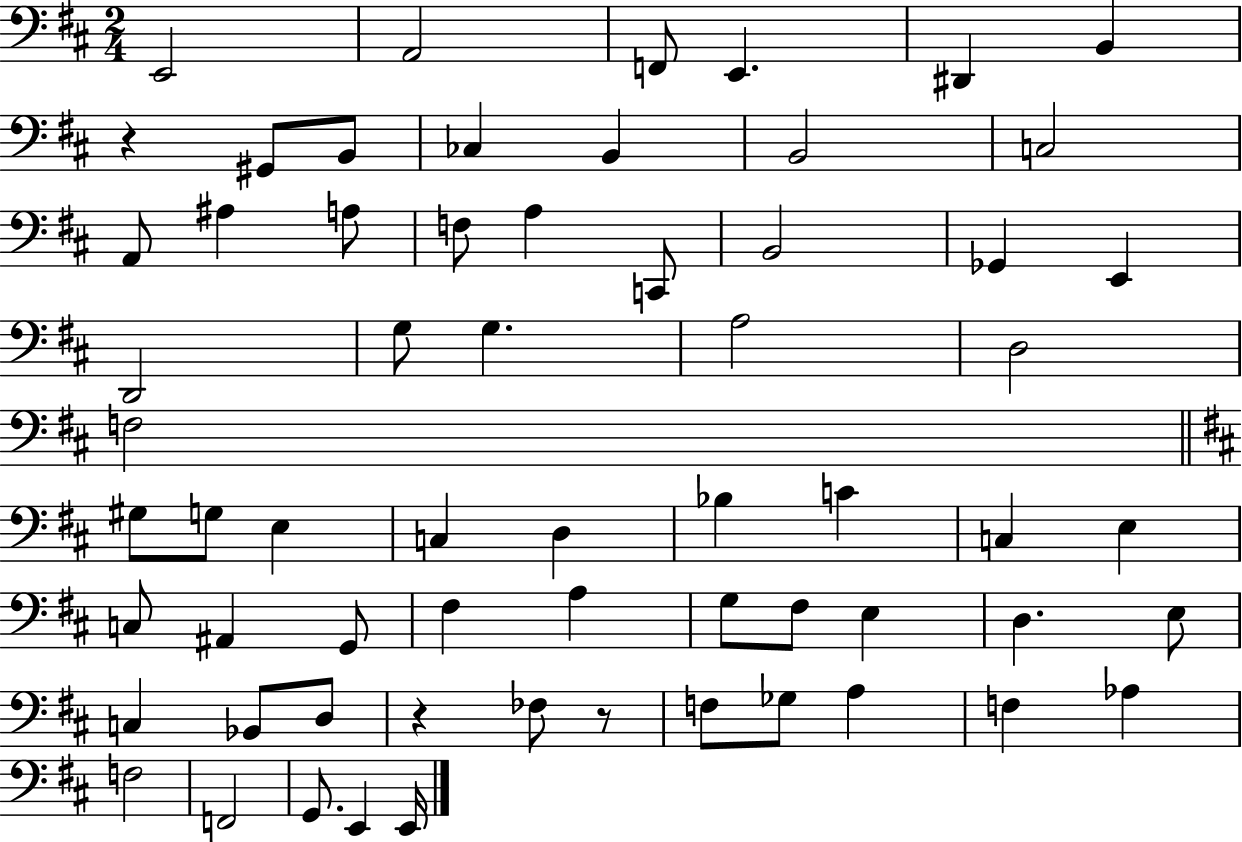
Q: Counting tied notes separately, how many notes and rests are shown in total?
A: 63